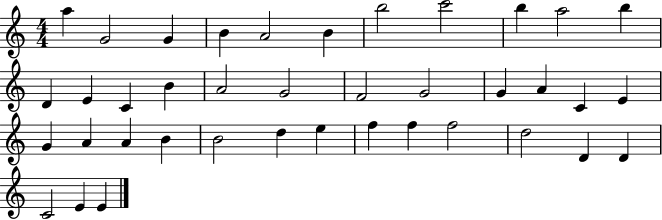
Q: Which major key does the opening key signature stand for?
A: C major